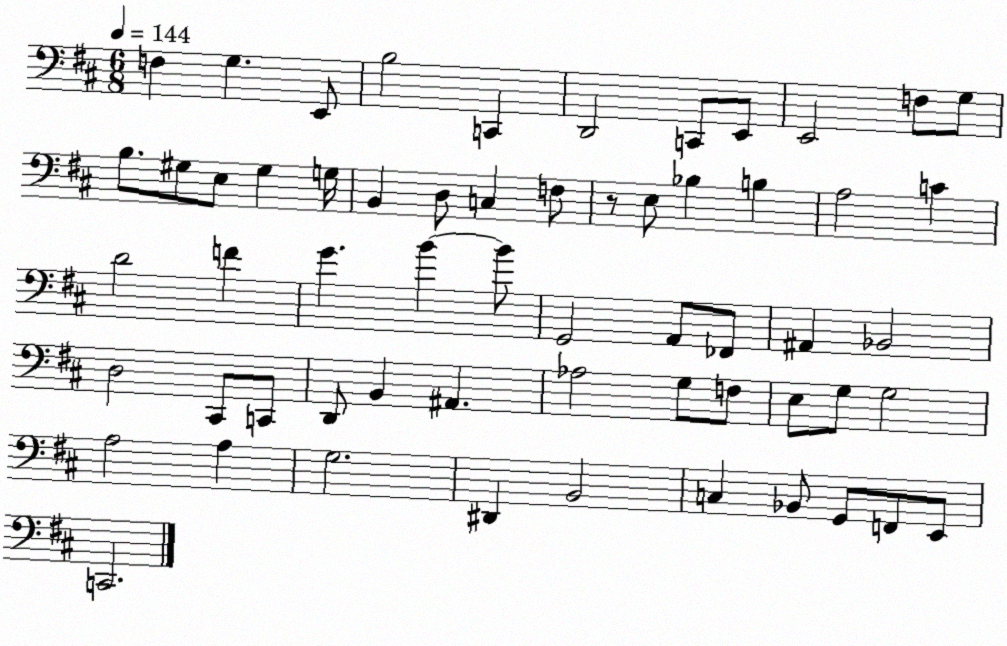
X:1
T:
M:6/8
L:1/8
Q:1/4=144
K:D clef=bass
=F,2 G,3 E,, | B,4 =C,,2 | D,,4 =C,, E,, | E,,4 =F, G, |
B,3/2 ^G, E, ^G,2 =G,/2 | B,,2 D, =C,2 =F, | z E, _B,2 =B,2 | A,4 =C2 |
D4 =F2 | G3 B2- B | G,,4 A,, _F,, | ^A,,2 _B,,4 |
D,4 C,, =C,, | D,, B,,2 ^A,,3 | _A,4 G, =F, | E, G, G,4 |
A,4 A,2 | G,6 | ^D,,2 B,,4 | =C,2 _B,, G,, =F,, E,, |
=C,,6 |]